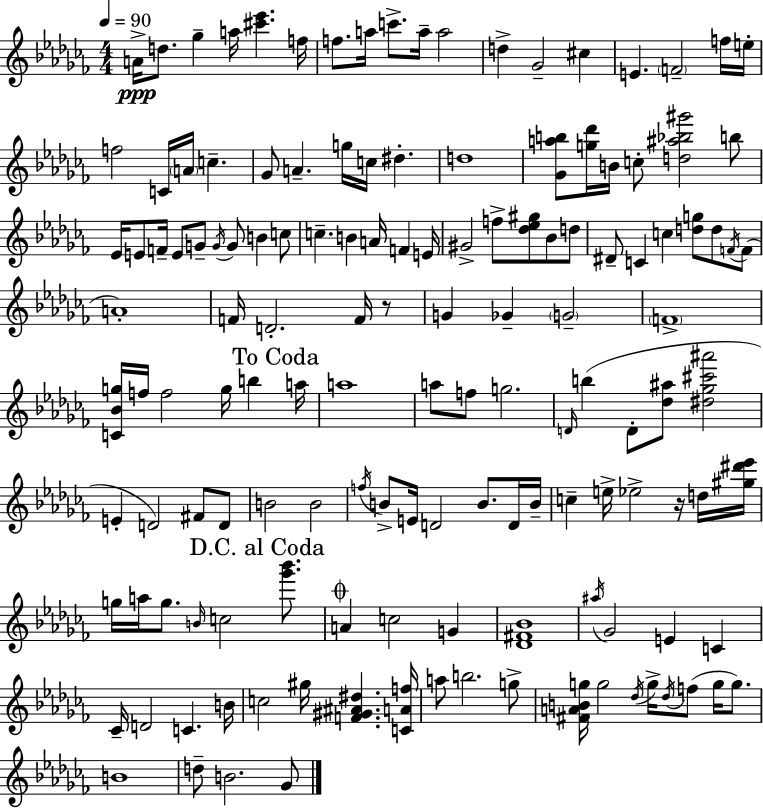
{
  \clef treble
  \numericTimeSignature
  \time 4/4
  \key aes \minor
  \tempo 4 = 90
  a'16->\ppp d''8. ges''4-- a''16 <cis''' ees'''>4. f''16 | f''8. a''16 c'''8.-> a''16-- a''2 | d''4-> ges'2-- cis''4 | e'4. \parenthesize f'2-- f''16 e''16-. | \break f''2 c'16 \parenthesize a'16 c''4.-- | ges'8 a'4.-- g''16 c''16 dis''4.-. | d''1 | <ges' a'' b''>8 <g'' des'''>16 b'16 c''8-. <d'' ais'' bes'' gis'''>2 b''8 | \break ees'16 e'8 f'16-- e'8 g'8-- \acciaccatura { g'16 } g'8 b'4 c''8 | c''4.-- b'4 a'16 f'4 e'16 | gis'2-> f''8-> <des'' ees'' gis''>8 bes'8 d''8 | dis'8-- c'4 c''4 <d'' g''>8 d''8 \acciaccatura { f'16 }( f'8 | \break a'1-.) | f'16 d'2.-. f'16 r8 | g'4 ges'4-- \parenthesize g'2-- | \parenthesize f'1-> | \break <c' bes' g''>16 f''16 f''2 g''16 b''4 a''16 | \once \override Score.RehearsalMark.break-visibility = #begin-of-line-invisible \once \override Score.RehearsalMark.self-alignment-X = #RIGHT \mark "To Coda" a''1 | a''8 f''8 g''2. | \grace { d'16 } b''4( d'8-. <des'' ais''>8 <dis'' ges'' cis''' ais'''>2 | \break e'4-. d'2) fis'8 d'8 | b'2 b'2 | \acciaccatura { f''16 } b'8-> e'16 d'2 b'8. d'16 b'16-- | c''4-- e''16-> ees''2-> r16 d''16 <gis'' dis''' ees'''>16 | \break g''16 a''16 g''8. \grace { b'16 } c''2 <ges''' bes'''>8. | \once \override Score.RehearsalMark.break-visibility = #begin-of-line-invisible \once \override Score.RehearsalMark.self-alignment-X = #RIGHT \mark "D.C. al Coda" <>^\markup { \musicglyph "scripts.coda" } a'4 c''2 g'4 | <des' fis' bes'>1 | \acciaccatura { ais''16 } ges'2 e'4 c'4 | \break ces'16-- d'2 c'4. b'16 | c''2 gis''16 <f' gis' ais' dis''>4. <c' a' f''>16 | a''8 b''2. g''8-> | <fis' a' b' g''>16 g''2 \acciaccatura { des''16 } g''16-> \acciaccatura { des''16 } f''8( g''16 g''8.) | \break b'1 | d''8-- b'2. ges'8 | \bar "|."
}